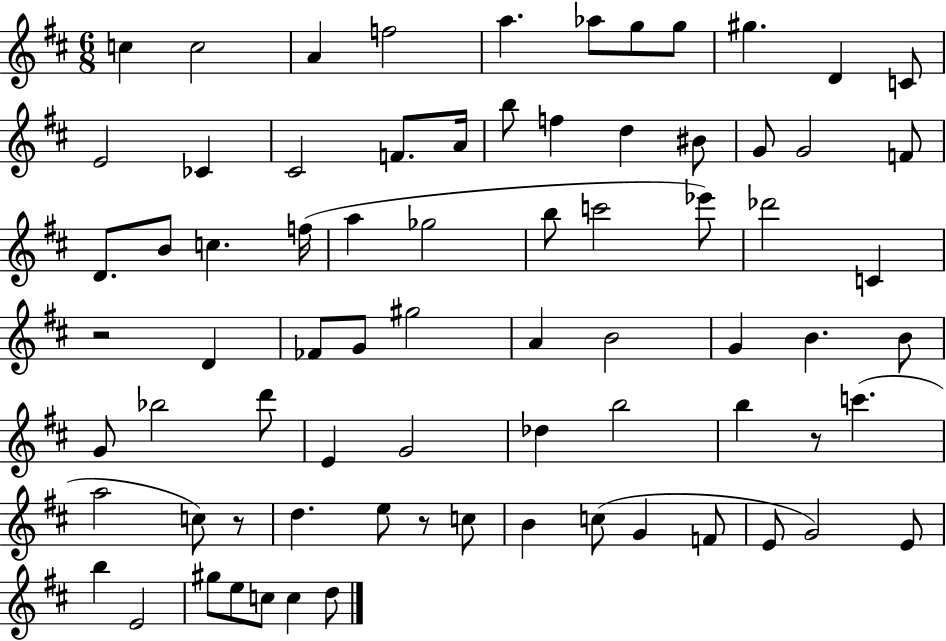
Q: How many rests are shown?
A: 4